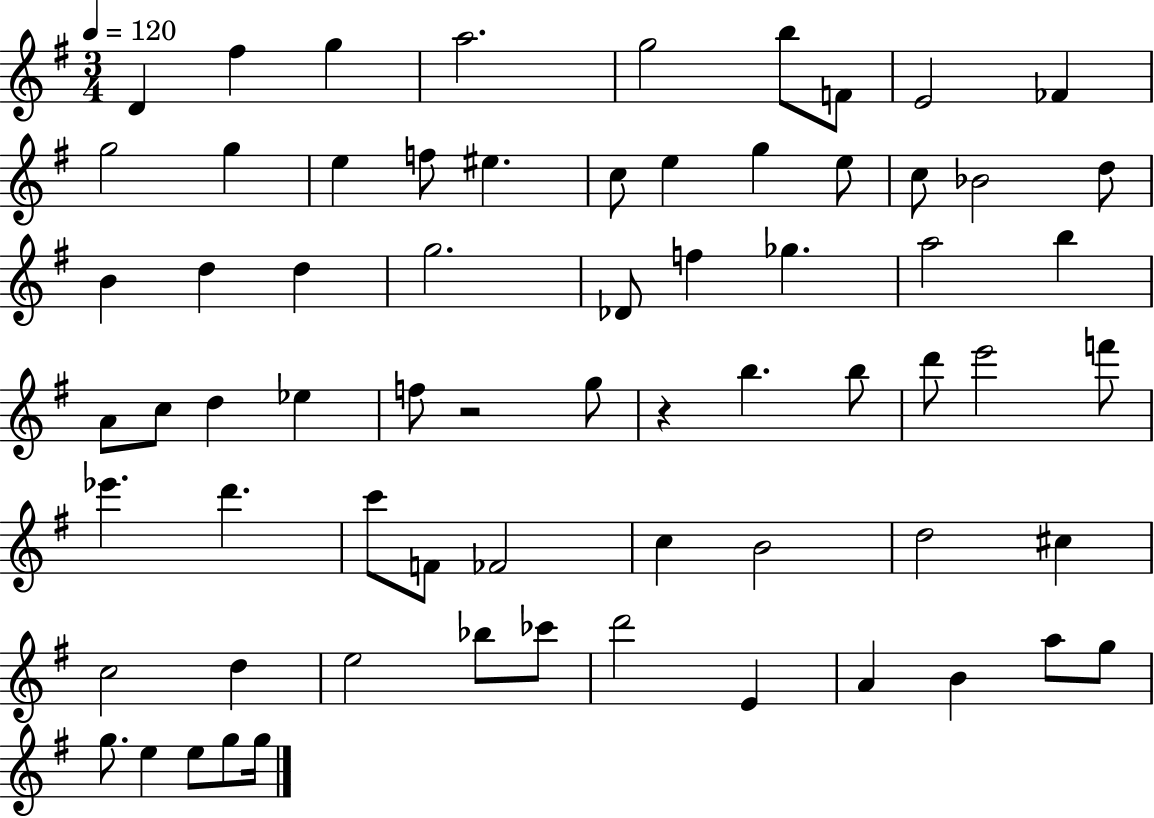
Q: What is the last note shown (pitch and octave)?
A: G5